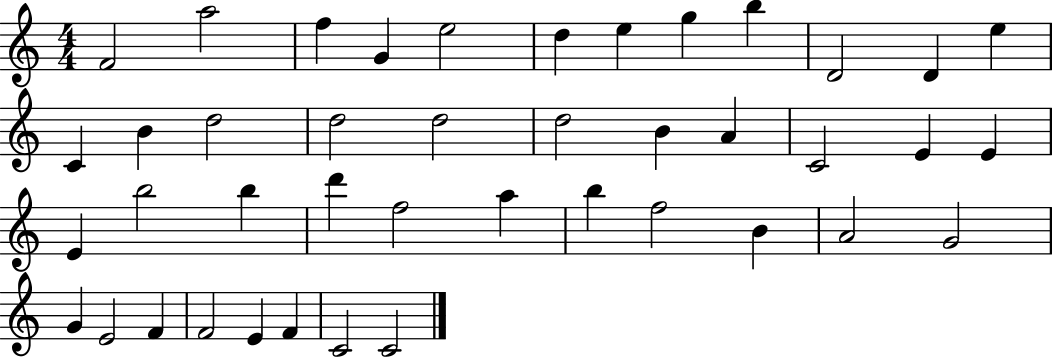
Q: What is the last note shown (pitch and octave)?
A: C4